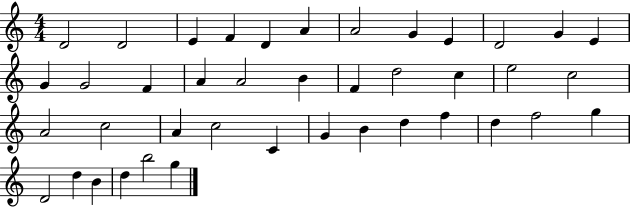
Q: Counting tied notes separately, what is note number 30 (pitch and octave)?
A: B4